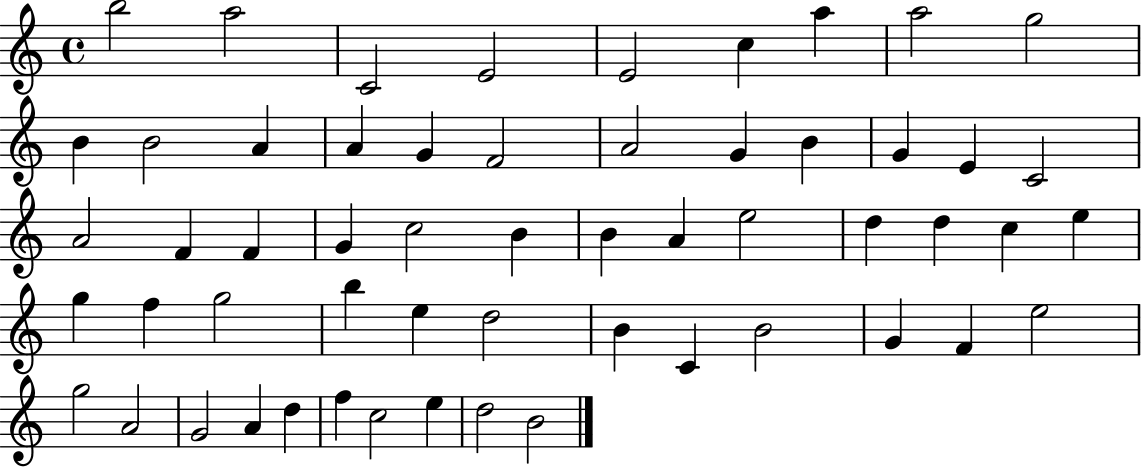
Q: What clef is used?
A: treble